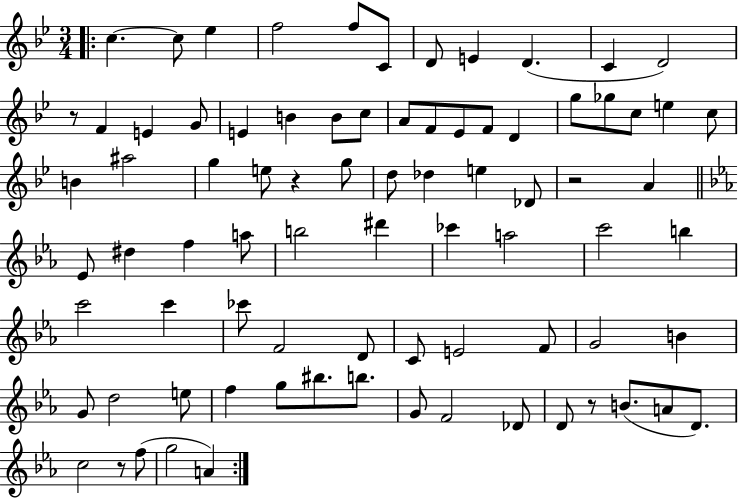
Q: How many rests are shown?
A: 5